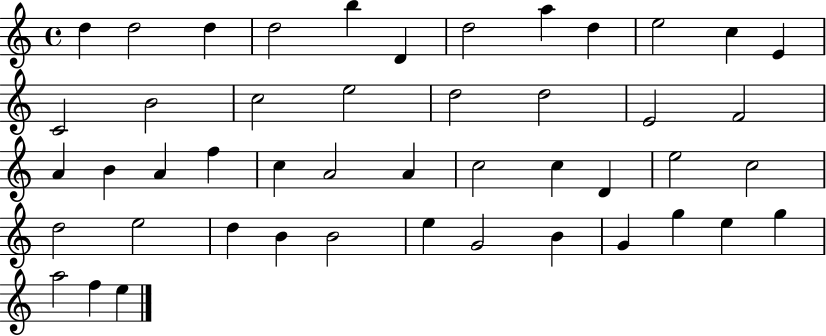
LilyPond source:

{
  \clef treble
  \time 4/4
  \defaultTimeSignature
  \key c \major
  d''4 d''2 d''4 | d''2 b''4 d'4 | d''2 a''4 d''4 | e''2 c''4 e'4 | \break c'2 b'2 | c''2 e''2 | d''2 d''2 | e'2 f'2 | \break a'4 b'4 a'4 f''4 | c''4 a'2 a'4 | c''2 c''4 d'4 | e''2 c''2 | \break d''2 e''2 | d''4 b'4 b'2 | e''4 g'2 b'4 | g'4 g''4 e''4 g''4 | \break a''2 f''4 e''4 | \bar "|."
}